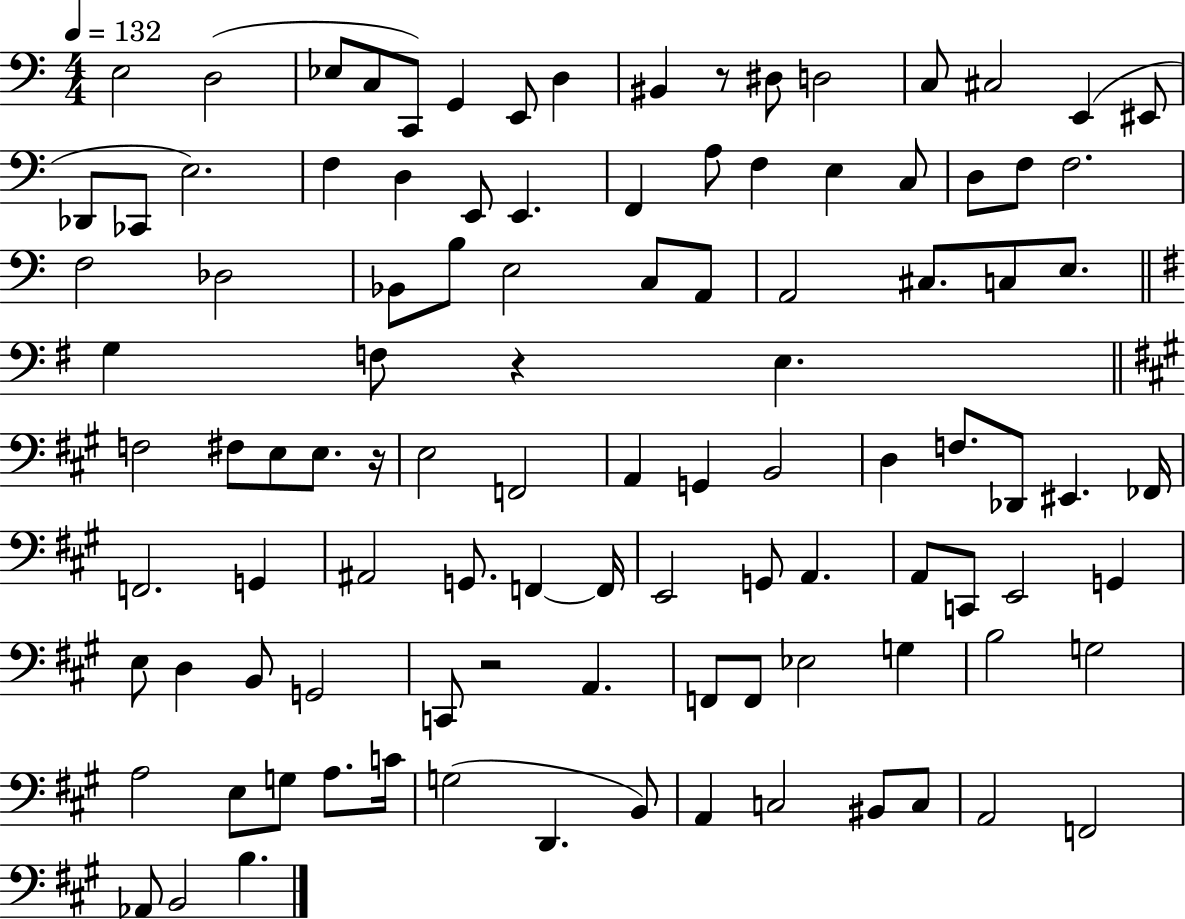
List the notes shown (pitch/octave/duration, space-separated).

E3/h D3/h Eb3/e C3/e C2/e G2/q E2/e D3/q B#2/q R/e D#3/e D3/h C3/e C#3/h E2/q E#2/e Db2/e Cb2/e E3/h. F3/q D3/q E2/e E2/q. F2/q A3/e F3/q E3/q C3/e D3/e F3/e F3/h. F3/h Db3/h Bb2/e B3/e E3/h C3/e A2/e A2/h C#3/e. C3/e E3/e. G3/q F3/e R/q E3/q. F3/h F#3/e E3/e E3/e. R/s E3/h F2/h A2/q G2/q B2/h D3/q F3/e. Db2/e E#2/q. Fb2/s F2/h. G2/q A#2/h G2/e. F2/q F2/s E2/h G2/e A2/q. A2/e C2/e E2/h G2/q E3/e D3/q B2/e G2/h C2/e R/h A2/q. F2/e F2/e Eb3/h G3/q B3/h G3/h A3/h E3/e G3/e A3/e. C4/s G3/h D2/q. B2/e A2/q C3/h B#2/e C3/e A2/h F2/h Ab2/e B2/h B3/q.